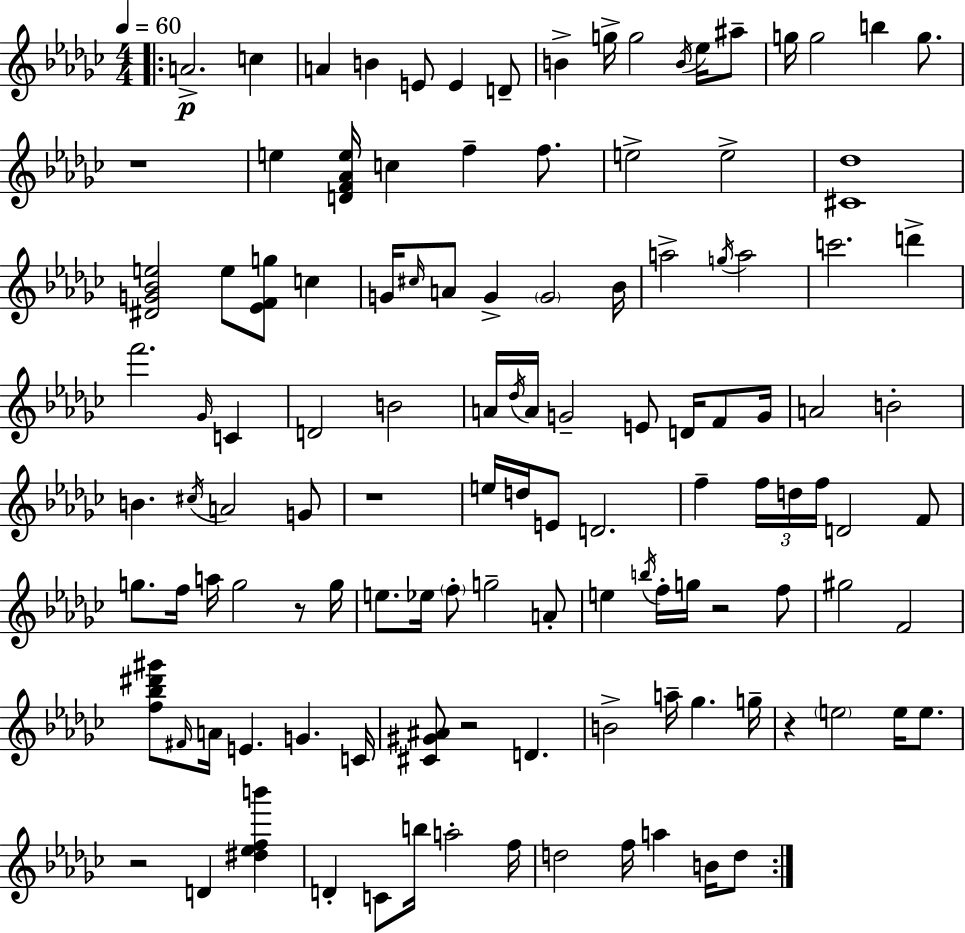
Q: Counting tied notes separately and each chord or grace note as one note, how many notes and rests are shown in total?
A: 120